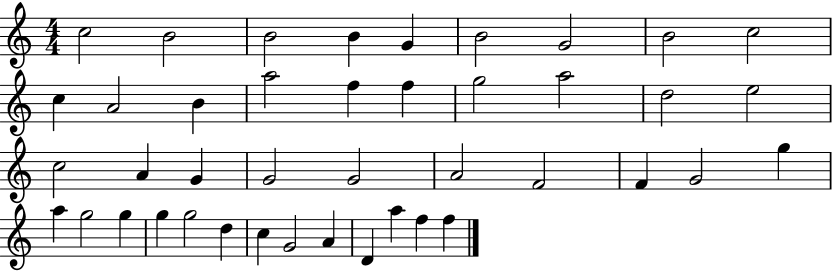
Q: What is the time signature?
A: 4/4